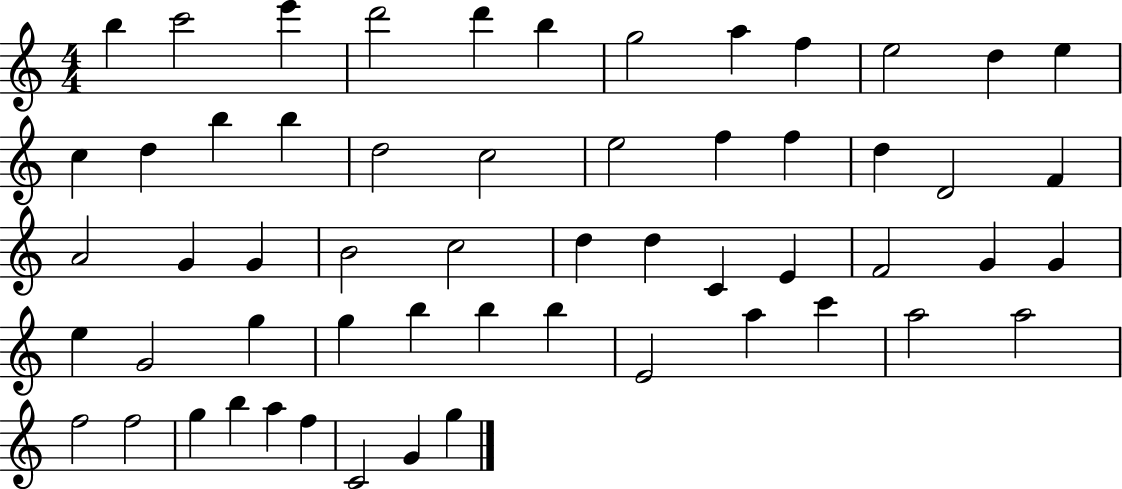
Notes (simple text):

B5/q C6/h E6/q D6/h D6/q B5/q G5/h A5/q F5/q E5/h D5/q E5/q C5/q D5/q B5/q B5/q D5/h C5/h E5/h F5/q F5/q D5/q D4/h F4/q A4/h G4/q G4/q B4/h C5/h D5/q D5/q C4/q E4/q F4/h G4/q G4/q E5/q G4/h G5/q G5/q B5/q B5/q B5/q E4/h A5/q C6/q A5/h A5/h F5/h F5/h G5/q B5/q A5/q F5/q C4/h G4/q G5/q